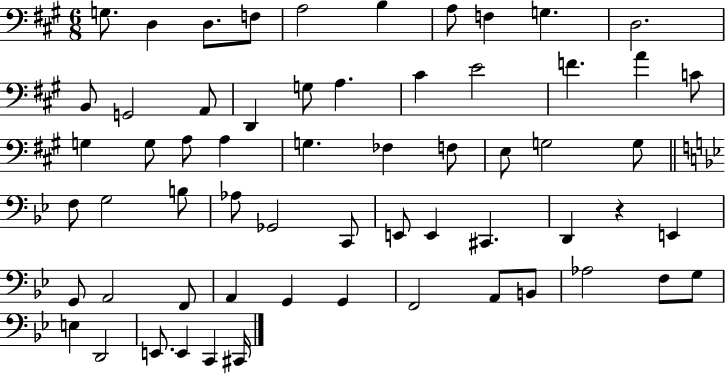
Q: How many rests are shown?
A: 1